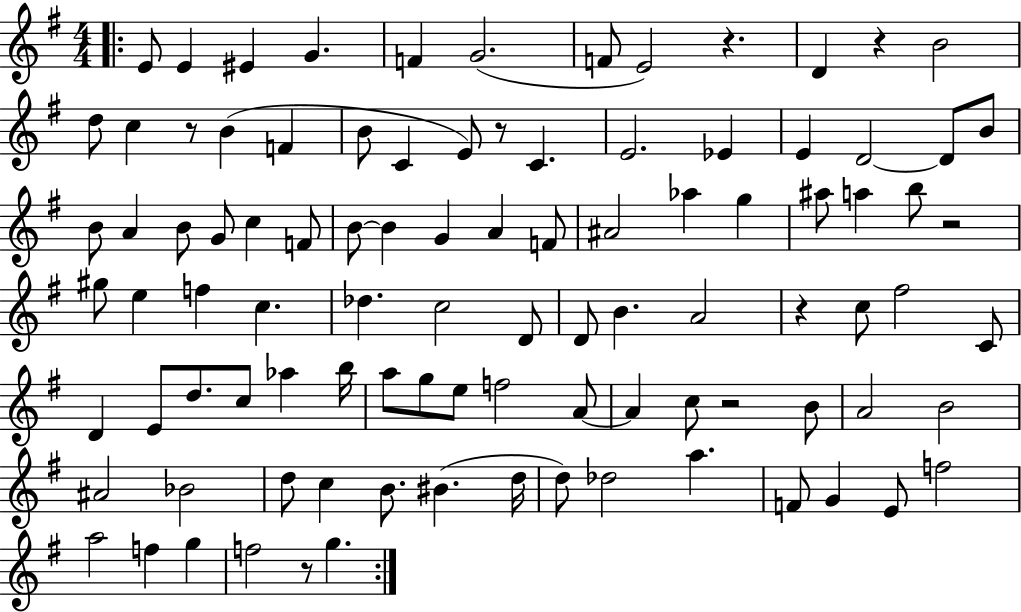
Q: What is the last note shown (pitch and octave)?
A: G5